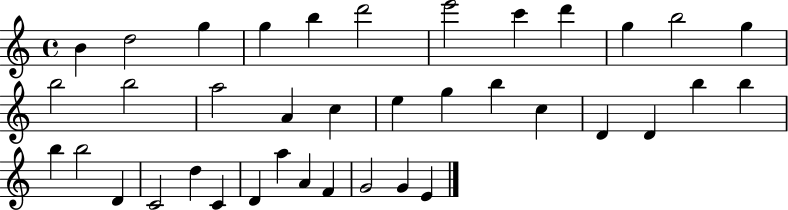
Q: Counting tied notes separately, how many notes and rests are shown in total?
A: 38